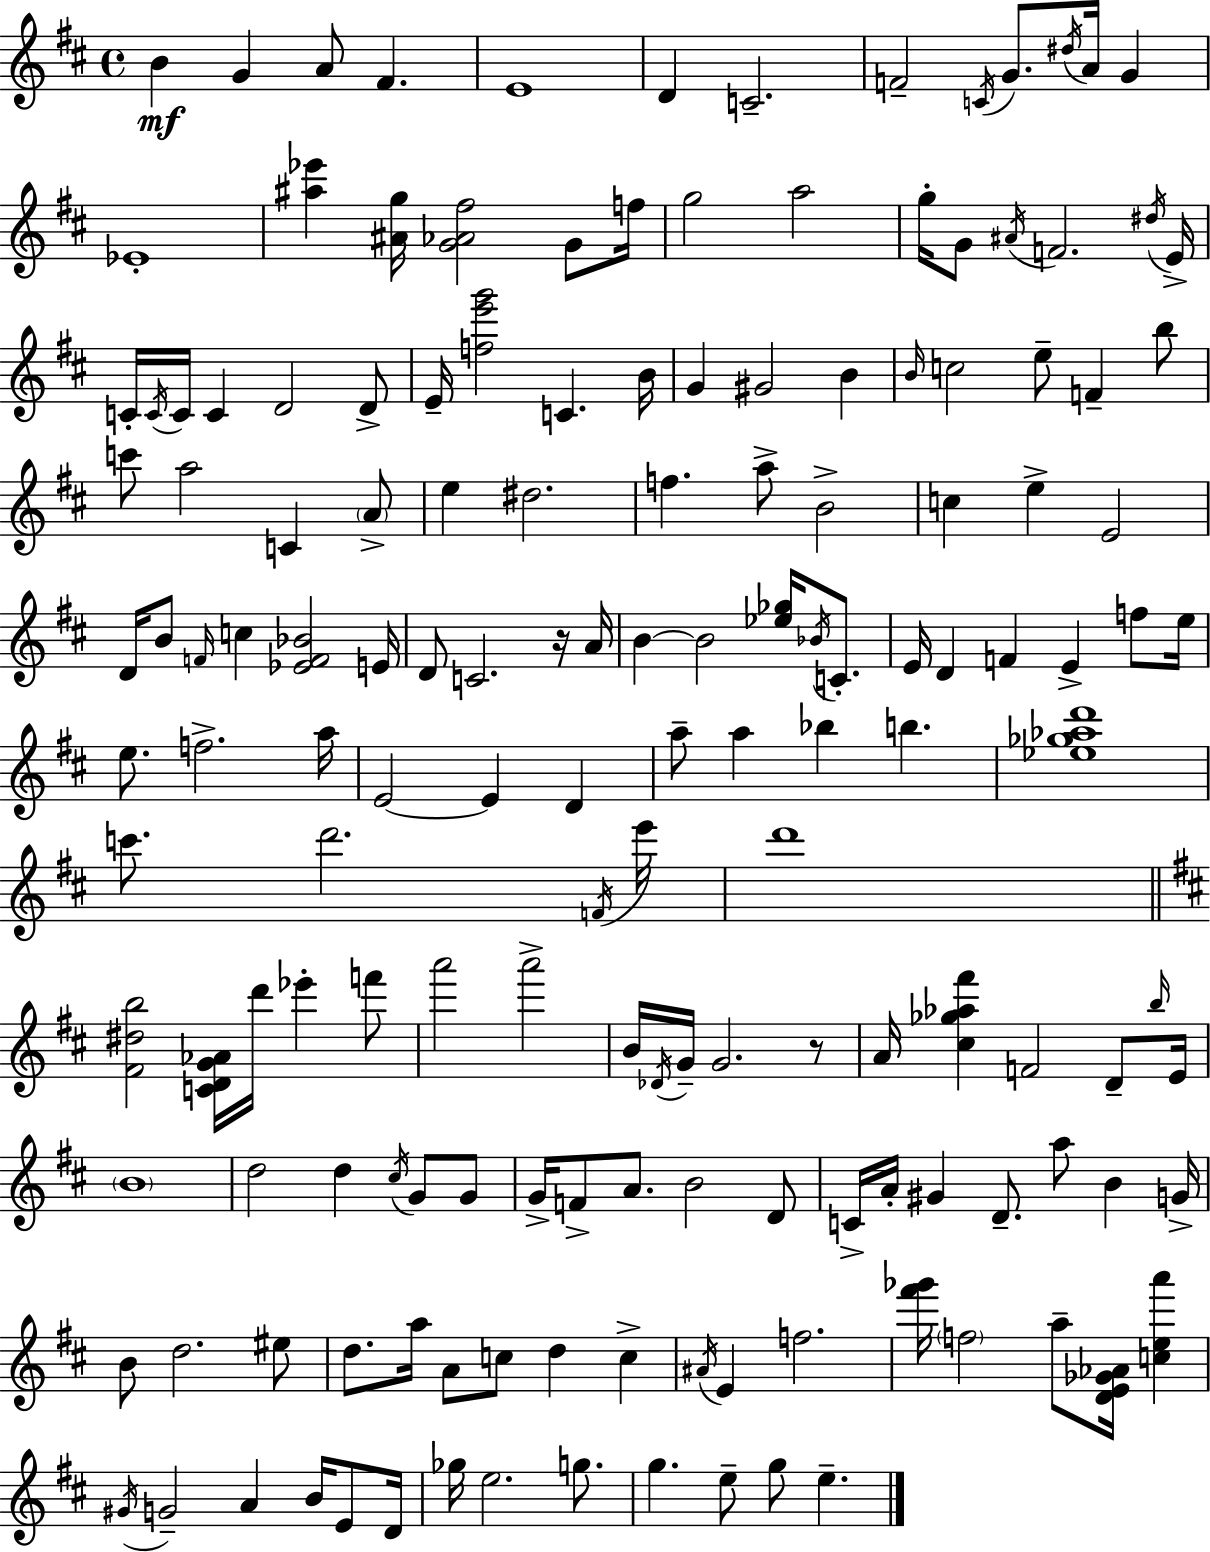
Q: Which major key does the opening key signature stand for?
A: D major